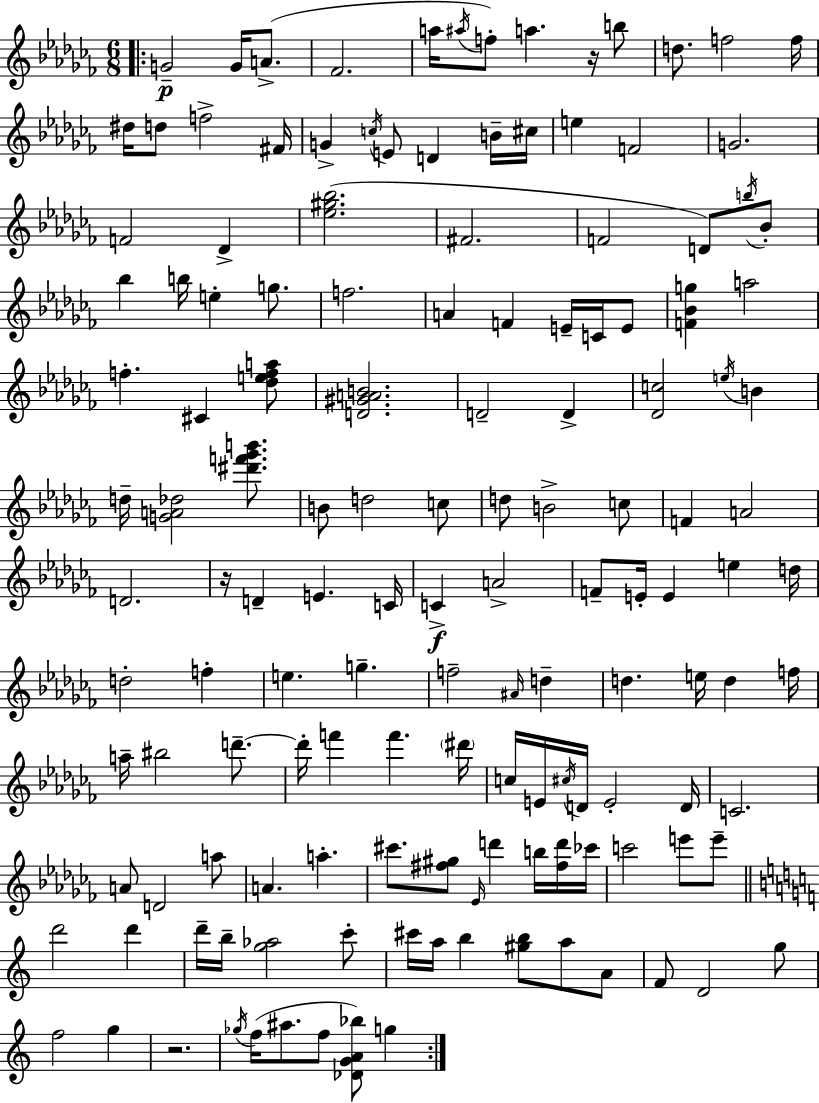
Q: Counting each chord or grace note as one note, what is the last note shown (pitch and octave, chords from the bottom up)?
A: G5